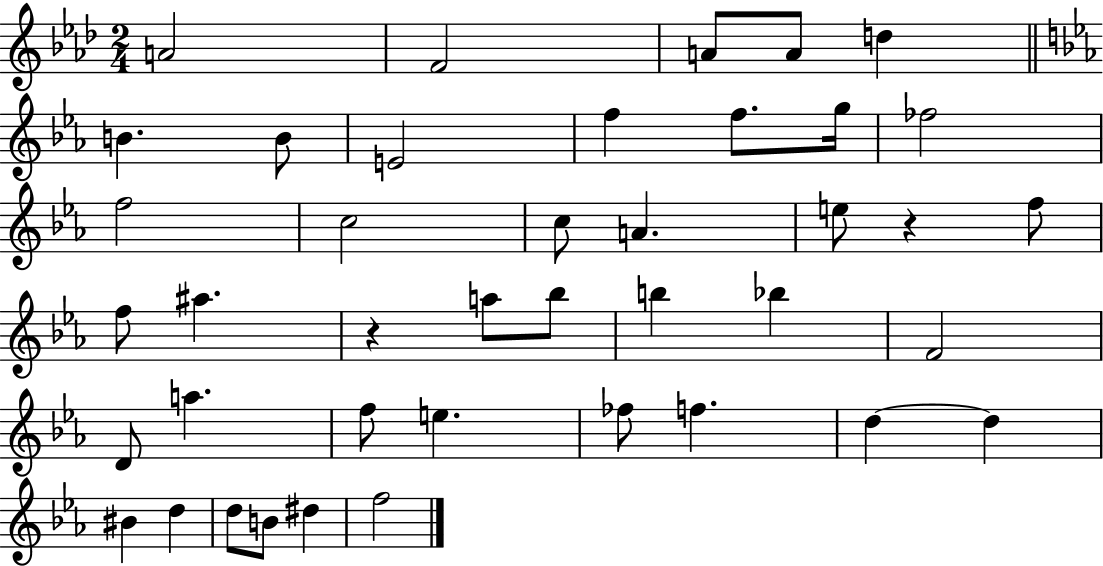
A4/h F4/h A4/e A4/e D5/q B4/q. B4/e E4/h F5/q F5/e. G5/s Fb5/h F5/h C5/h C5/e A4/q. E5/e R/q F5/e F5/e A#5/q. R/q A5/e Bb5/e B5/q Bb5/q F4/h D4/e A5/q. F5/e E5/q. Fb5/e F5/q. D5/q D5/q B#4/q D5/q D5/e B4/e D#5/q F5/h